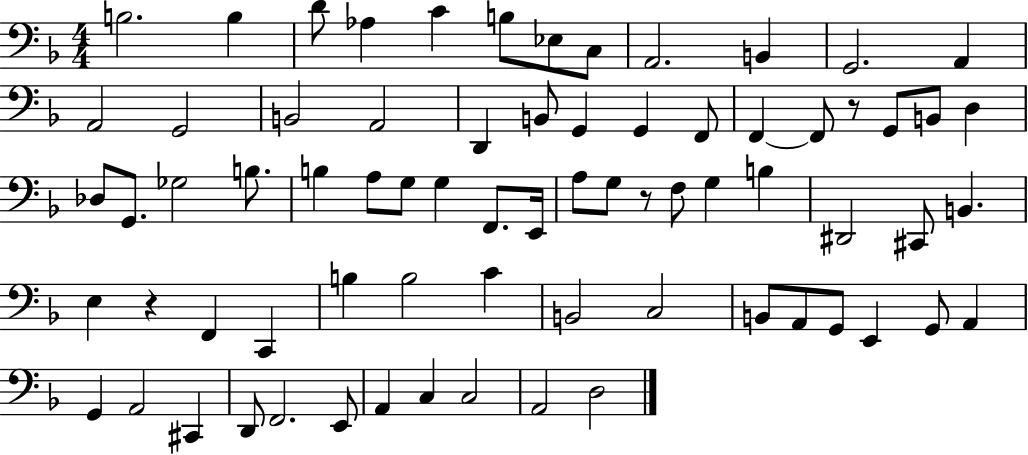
B3/h. B3/q D4/e Ab3/q C4/q B3/e Eb3/e C3/e A2/h. B2/q G2/h. A2/q A2/h G2/h B2/h A2/h D2/q B2/e G2/q G2/q F2/e F2/q F2/e R/e G2/e B2/e D3/q Db3/e G2/e. Gb3/h B3/e. B3/q A3/e G3/e G3/q F2/e. E2/s A3/e G3/e R/e F3/e G3/q B3/q D#2/h C#2/e B2/q. E3/q R/q F2/q C2/q B3/q B3/h C4/q B2/h C3/h B2/e A2/e G2/e E2/q G2/e A2/q G2/q A2/h C#2/q D2/e F2/h. E2/e A2/q C3/q C3/h A2/h D3/h